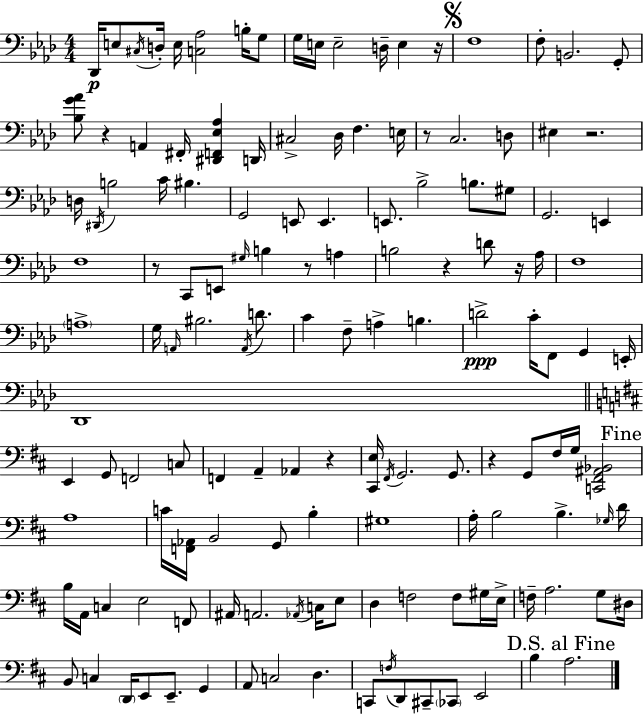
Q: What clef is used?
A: bass